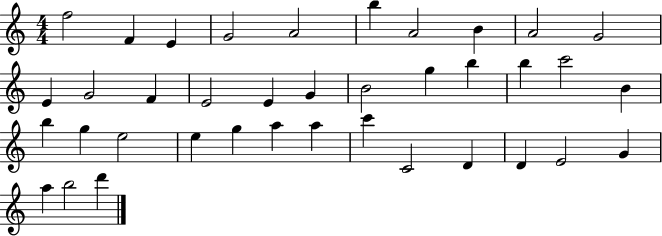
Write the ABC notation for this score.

X:1
T:
M:4/4
L:1/8
K:C
f4 F2 E2 | G4 A4 | b2 A4 B2 | A4 G4 |
E2 G4 F2 | E4 E2 G2 | B4 g2 b2 | b2 c'4 B2 |
b2 g2 e4 | e2 g2 a2 a2 | c'2 C4 D2 | D2 E4 G2 |
a2 b4 d'2 |]